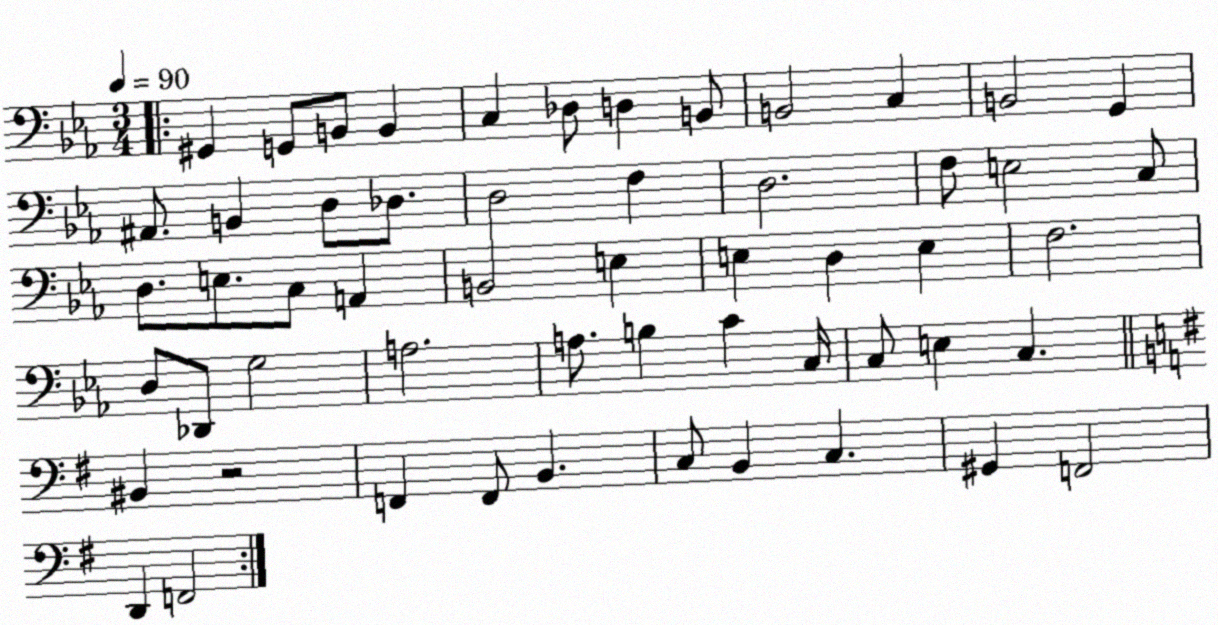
X:1
T:
M:3/4
L:1/8
Q:1/4=90
K:Eb clef=bass
|: ^G,,2 =G,, =B,, =B,,2 | C,2 _D, =D,2 =B,, | =B,,4 C,2 | =B,,4 G,,2 |
^A,,3/2 =B,,2 D, _D,3/2 | D,4 F,2 | D,6 | F, =E,4 C, |
D,3/2 =E,3/2 C, =A,,2 | =B,,4 =E,2 | =E,2 D,2 =E,2 | F,6 |
D, _D,, G,4 | =A,6 | =A,3/2 =B,2 C2 C,/2 | C, =E,2 C,3 ||
K:Em clef=bass
^B,,2 z4 | =F,,2 =F,, B,,3 | C, B,,2 C,3 | ^G,,2 =F,,4 |
D,,2 =F,,4 :|